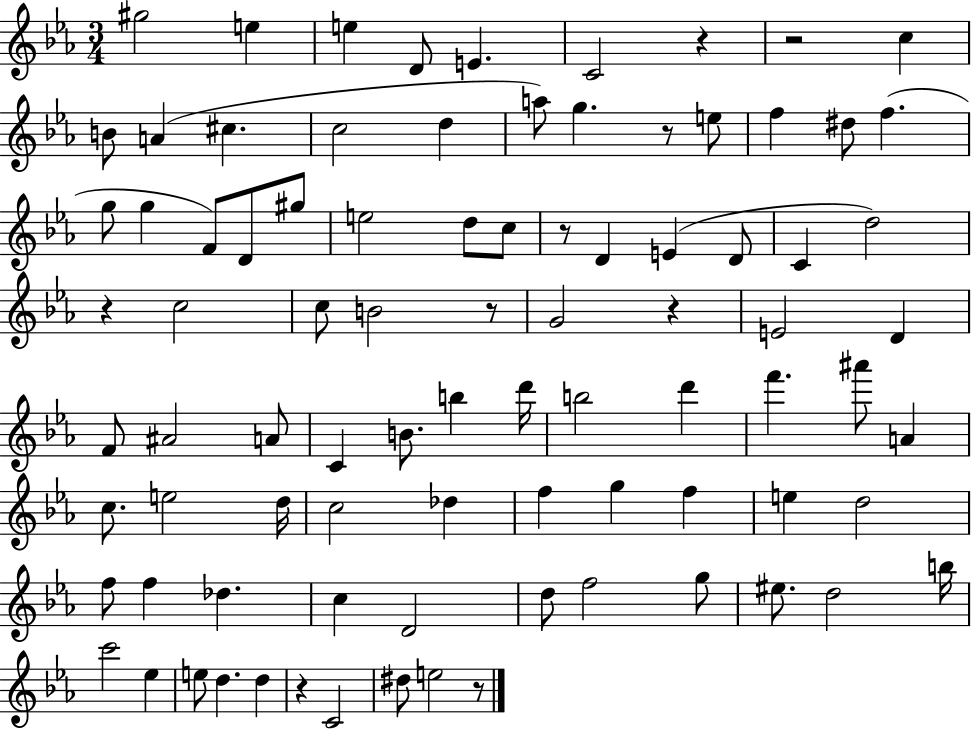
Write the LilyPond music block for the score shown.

{
  \clef treble
  \numericTimeSignature
  \time 3/4
  \key ees \major
  gis''2 e''4 | e''4 d'8 e'4. | c'2 r4 | r2 c''4 | \break b'8 a'4( cis''4. | c''2 d''4 | a''8) g''4. r8 e''8 | f''4 dis''8 f''4.( | \break g''8 g''4 f'8) d'8 gis''8 | e''2 d''8 c''8 | r8 d'4 e'4( d'8 | c'4 d''2) | \break r4 c''2 | c''8 b'2 r8 | g'2 r4 | e'2 d'4 | \break f'8 ais'2 a'8 | c'4 b'8. b''4 d'''16 | b''2 d'''4 | f'''4. ais'''8 a'4 | \break c''8. e''2 d''16 | c''2 des''4 | f''4 g''4 f''4 | e''4 d''2 | \break f''8 f''4 des''4. | c''4 d'2 | d''8 f''2 g''8 | eis''8. d''2 b''16 | \break c'''2 ees''4 | e''8 d''4. d''4 | r4 c'2 | dis''8 e''2 r8 | \break \bar "|."
}